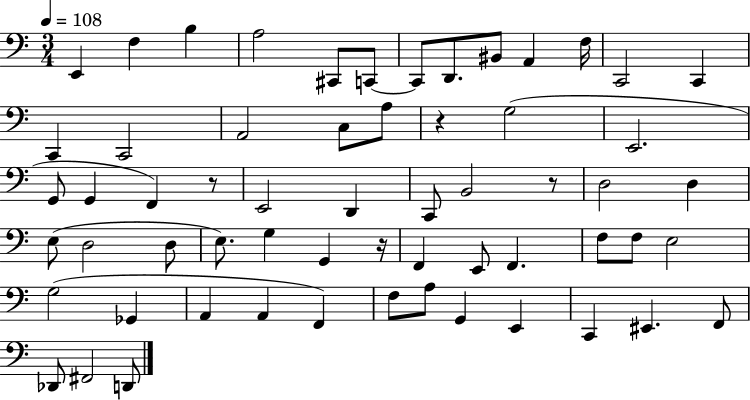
E2/q F3/q B3/q A3/h C#2/e C2/e C2/e D2/e. B#2/e A2/q F3/s C2/h C2/q C2/q C2/h A2/h C3/e A3/e R/q G3/h E2/h. G2/e G2/q F2/q R/e E2/h D2/q C2/e B2/h R/e D3/h D3/q E3/e D3/h D3/e E3/e. G3/q G2/q R/s F2/q E2/e F2/q. F3/e F3/e E3/h G3/h Gb2/q A2/q A2/q F2/q F3/e A3/e G2/q E2/q C2/q E#2/q. F2/e Db2/e F#2/h D2/e